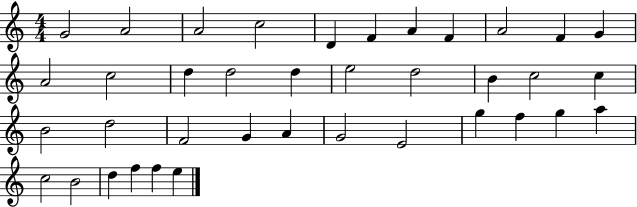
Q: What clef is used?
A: treble